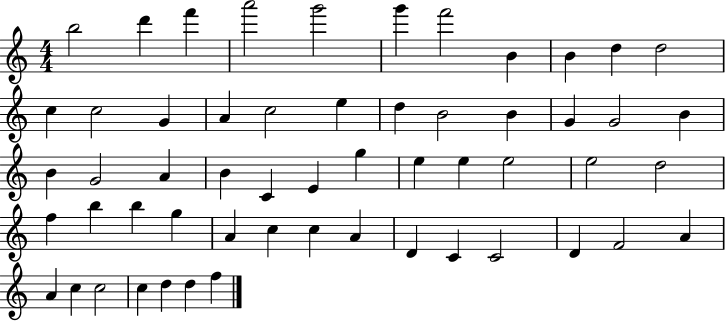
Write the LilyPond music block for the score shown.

{
  \clef treble
  \numericTimeSignature
  \time 4/4
  \key c \major
  b''2 d'''4 f'''4 | a'''2 g'''2 | g'''4 f'''2 b'4 | b'4 d''4 d''2 | \break c''4 c''2 g'4 | a'4 c''2 e''4 | d''4 b'2 b'4 | g'4 g'2 b'4 | \break b'4 g'2 a'4 | b'4 c'4 e'4 g''4 | e''4 e''4 e''2 | e''2 d''2 | \break f''4 b''4 b''4 g''4 | a'4 c''4 c''4 a'4 | d'4 c'4 c'2 | d'4 f'2 a'4 | \break a'4 c''4 c''2 | c''4 d''4 d''4 f''4 | \bar "|."
}